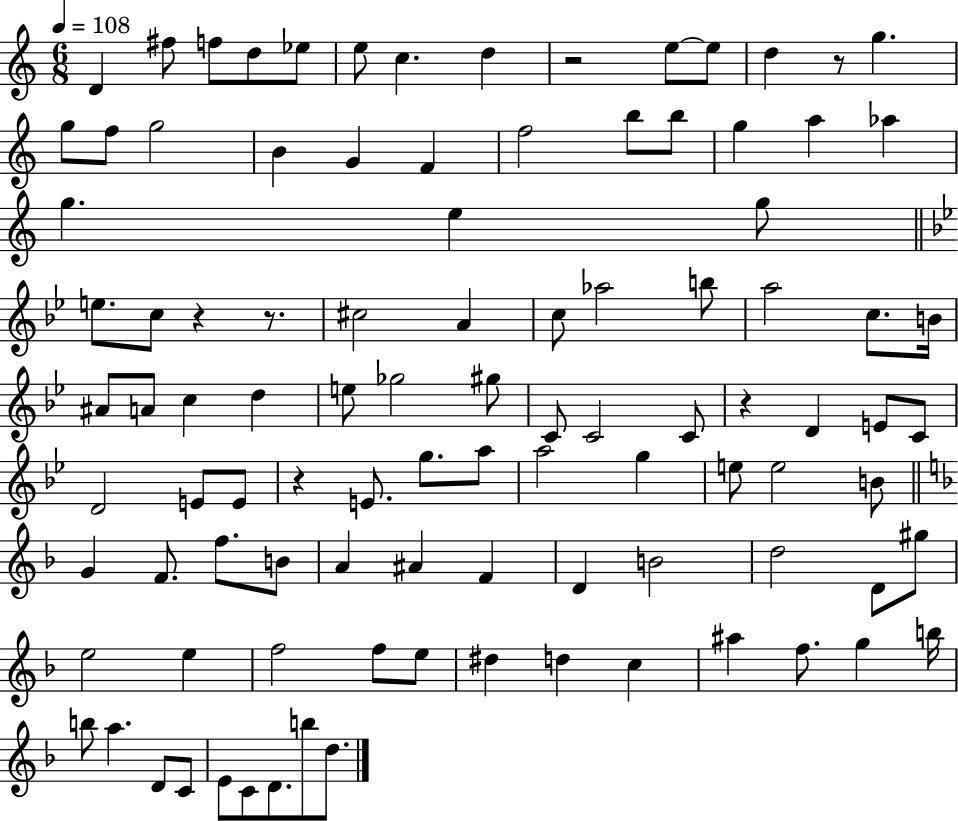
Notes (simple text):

D4/q F#5/e F5/e D5/e Eb5/e E5/e C5/q. D5/q R/h E5/e E5/e D5/q R/e G5/q. G5/e F5/e G5/h B4/q G4/q F4/q F5/h B5/e B5/e G5/q A5/q Ab5/q G5/q. E5/q G5/e E5/e. C5/e R/q R/e. C#5/h A4/q C5/e Ab5/h B5/e A5/h C5/e. B4/s A#4/e A4/e C5/q D5/q E5/e Gb5/h G#5/e C4/e C4/h C4/e R/q D4/q E4/e C4/e D4/h E4/e E4/e R/q E4/e. G5/e. A5/e A5/h G5/q E5/e E5/h B4/e G4/q F4/e. F5/e. B4/e A4/q A#4/q F4/q D4/q B4/h D5/h D4/e G#5/e E5/h E5/q F5/h F5/e E5/e D#5/q D5/q C5/q A#5/q F5/e. G5/q B5/s B5/e A5/q. D4/e C4/e E4/e C4/e D4/e. B5/e D5/e.